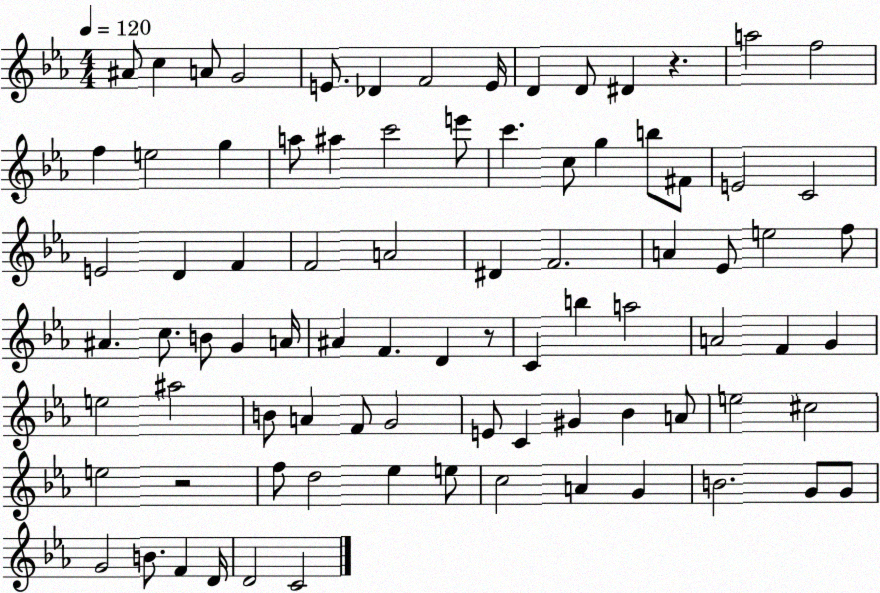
X:1
T:
M:4/4
L:1/8
Q:1/4=120
K:Eb
^A c2 =A G4 | =E3/2 _D2 F4 =E/2 | D2 D ^D2 z3 | =a4 f4 |
f2 =e4 g2 | =a ^a2 c'4 =e' | c'3 c g2 =b ^F | =E4 C4 |
=E4 D2 F2 | F4 =A4 | ^D2 F6 | =A2 E =e4 f |
^A3 c3/2 =B G2 =A/2 | ^A2 F3 D2 z | C2 =b2 =a4 | =A4 F2 G2 |
=e4 ^a4 | =B =A2 F G4 | =E C2 ^G2 B2 =A | =e4 ^c4 |
=e4 z4 | f d4 e2 =e | c4 =A2 G2 | =B6 G G |
G4 =B3/2 F2 D/2 | D4 C4 |]